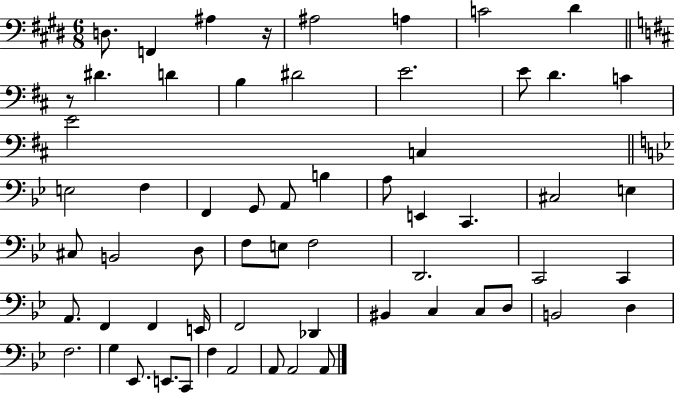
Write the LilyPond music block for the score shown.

{
  \clef bass
  \numericTimeSignature
  \time 6/8
  \key e \major
  d8. f,4 ais4 r16 | ais2 a4 | c'2 dis'4 | \bar "||" \break \key b \minor r8 dis'4. d'4 | b4 dis'2 | e'2. | e'8 d'4. c'4 | \break e'2 c4 | \bar "||" \break \key g \minor e2 f4 | f,4 g,8 a,8 b4 | a8 e,4 c,4. | cis2 e4 | \break cis8 b,2 d8 | f8 e8 f2 | d,2. | c,2 c,4 | \break a,8. f,4 f,4 e,16 | f,2 des,4 | bis,4 c4 c8 d8 | b,2 d4 | \break f2. | g4 ees,8. e,8. c,8 | f4 a,2 | a,8 a,2 a,8 | \break \bar "|."
}